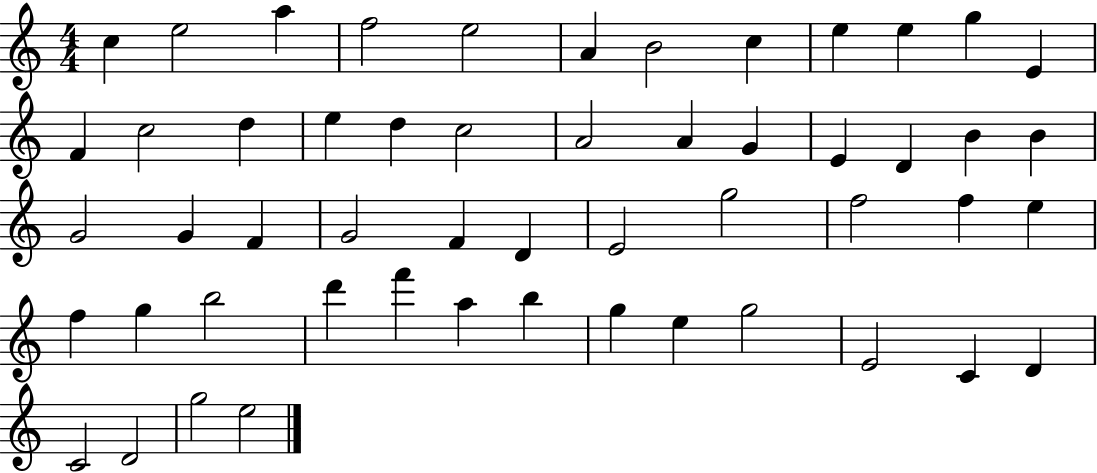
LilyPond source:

{
  \clef treble
  \numericTimeSignature
  \time 4/4
  \key c \major
  c''4 e''2 a''4 | f''2 e''2 | a'4 b'2 c''4 | e''4 e''4 g''4 e'4 | \break f'4 c''2 d''4 | e''4 d''4 c''2 | a'2 a'4 g'4 | e'4 d'4 b'4 b'4 | \break g'2 g'4 f'4 | g'2 f'4 d'4 | e'2 g''2 | f''2 f''4 e''4 | \break f''4 g''4 b''2 | d'''4 f'''4 a''4 b''4 | g''4 e''4 g''2 | e'2 c'4 d'4 | \break c'2 d'2 | g''2 e''2 | \bar "|."
}